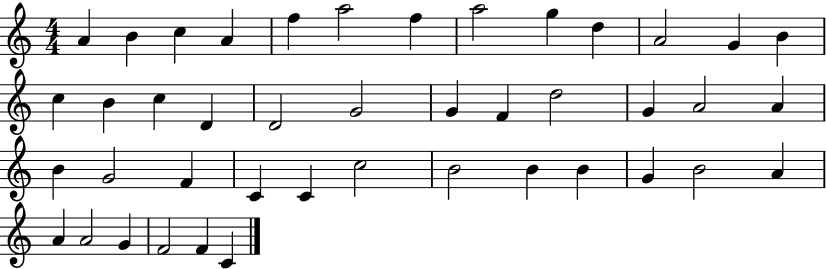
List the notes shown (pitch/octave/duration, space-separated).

A4/q B4/q C5/q A4/q F5/q A5/h F5/q A5/h G5/q D5/q A4/h G4/q B4/q C5/q B4/q C5/q D4/q D4/h G4/h G4/q F4/q D5/h G4/q A4/h A4/q B4/q G4/h F4/q C4/q C4/q C5/h B4/h B4/q B4/q G4/q B4/h A4/q A4/q A4/h G4/q F4/h F4/q C4/q